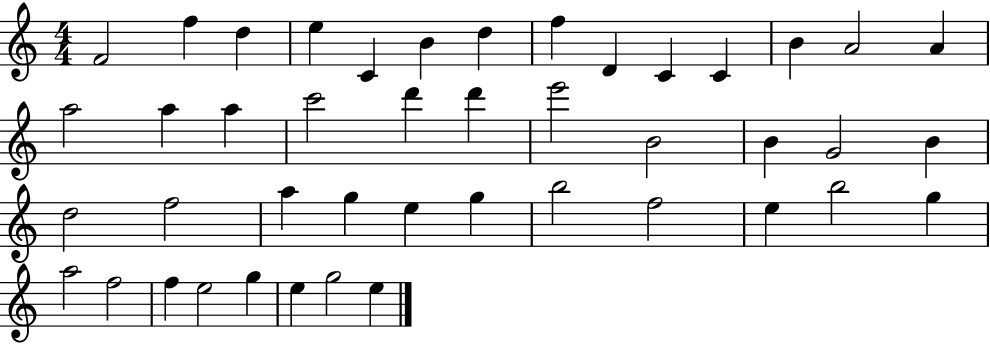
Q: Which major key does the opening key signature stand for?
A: C major